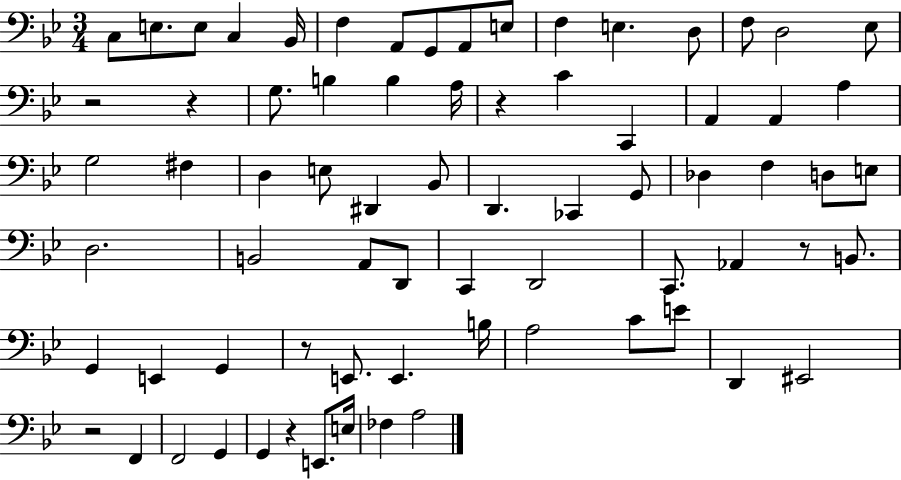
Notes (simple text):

C3/e E3/e. E3/e C3/q Bb2/s F3/q A2/e G2/e A2/e E3/e F3/q E3/q. D3/e F3/e D3/h Eb3/e R/h R/q G3/e. B3/q B3/q A3/s R/q C4/q C2/q A2/q A2/q A3/q G3/h F#3/q D3/q E3/e D#2/q Bb2/e D2/q. Cb2/q G2/e Db3/q F3/q D3/e E3/e D3/h. B2/h A2/e D2/e C2/q D2/h C2/e. Ab2/q R/e B2/e. G2/q E2/q G2/q R/e E2/e. E2/q. B3/s A3/h C4/e E4/e D2/q E#2/h R/h F2/q F2/h G2/q G2/q R/q E2/e. E3/s Fb3/q A3/h